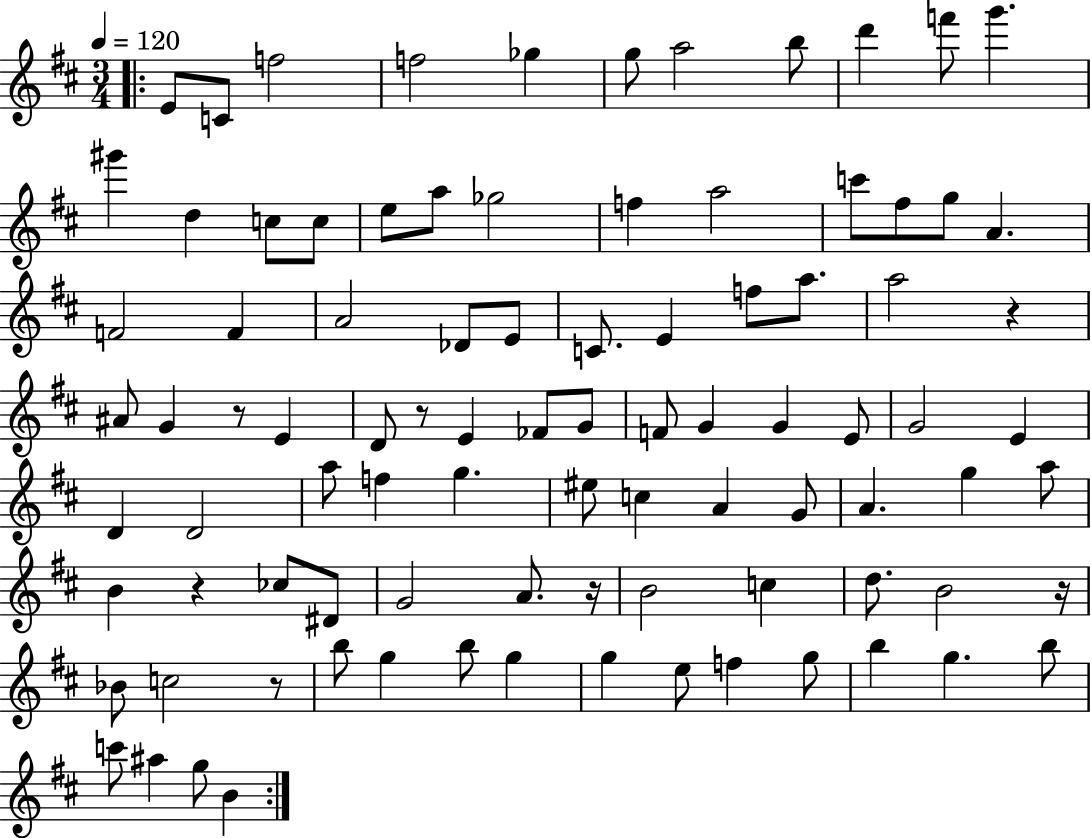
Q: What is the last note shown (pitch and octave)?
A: B4